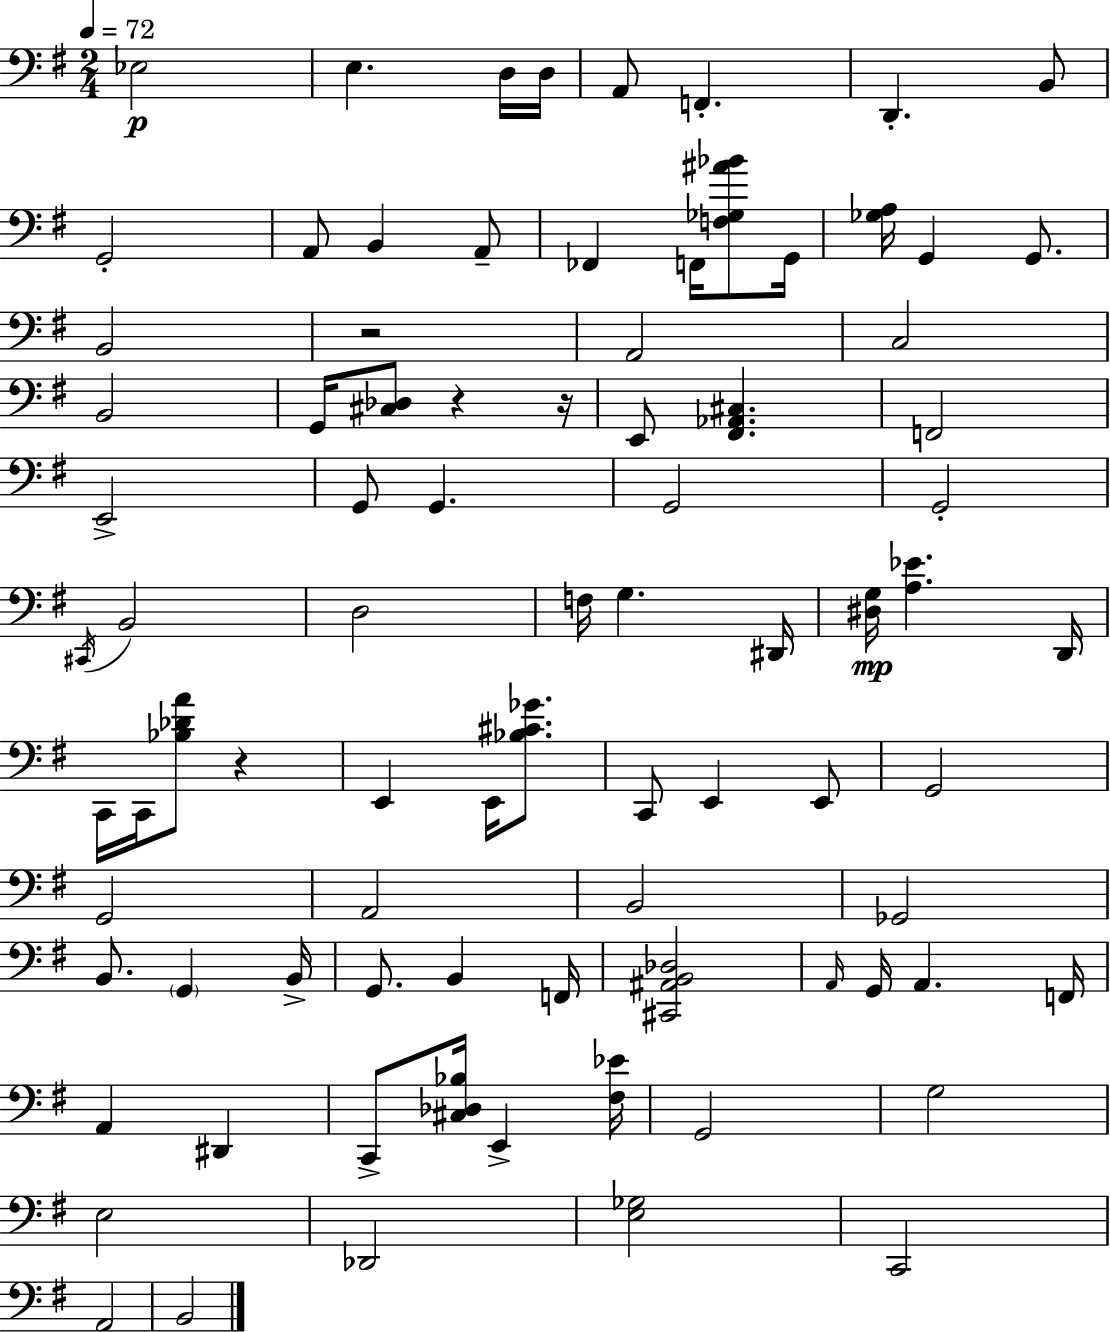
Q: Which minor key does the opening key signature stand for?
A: E minor